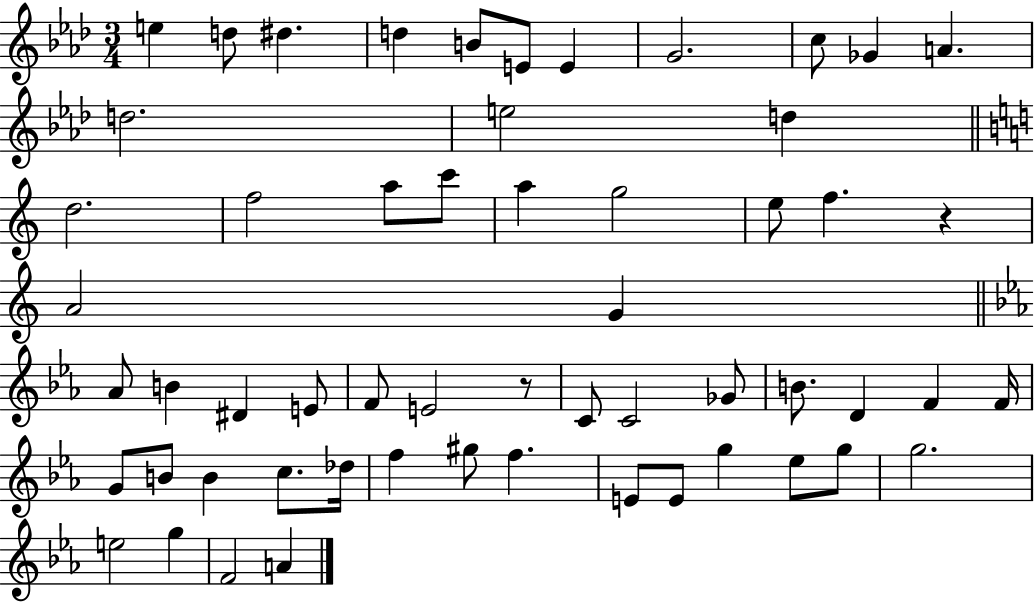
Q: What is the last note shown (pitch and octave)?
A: A4